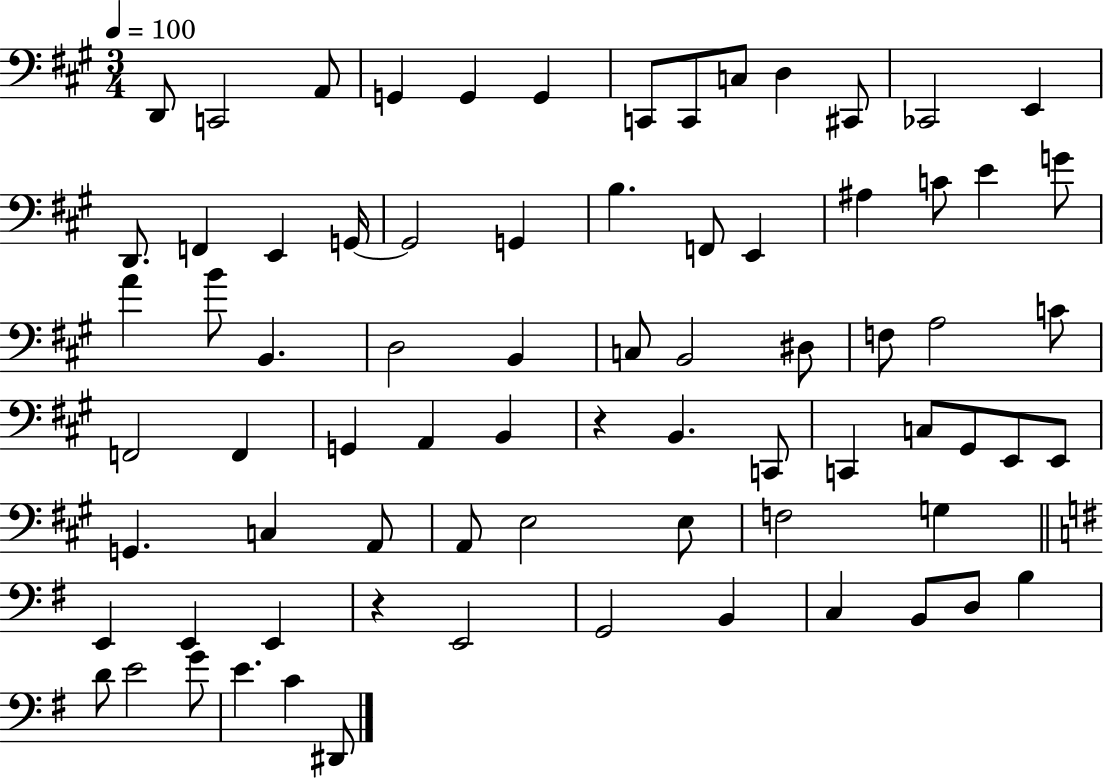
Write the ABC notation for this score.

X:1
T:
M:3/4
L:1/8
Q:1/4=100
K:A clef=bass
D,, =C,,4 A,, | =G,,2 =G,,2 =G,,2 | =C,, =C,, =C, D,2 ^C,, | _C,,4 E,,2 |
D,,3/2 =F,,2 E,,2 =G,,/2- | =G,,4 =G,,2 | B,3 =F,, E,,2 | ^A,2 =C E2 =G |
A2 B B,,3 | D,4 B,,2 | =C, B,,4 ^D, | =F, A,4 =C |
=F,,4 =F,,2 | =G,,2 A,,2 B,,2 | z2 B,,3 =C,, | =C,,2 =C, G,, E,, E,, |
=G,,3 =C,2 A,, | A,, E,4 E, | =F,4 =G,2 ||
K:Em clef=bass
E,,2 E,,2 E,,2 | z2 E,,4 | G,,4 B,,2 | C,2 B,, D, B,2 |
D E4 G | E3 C2 ^D,, |]